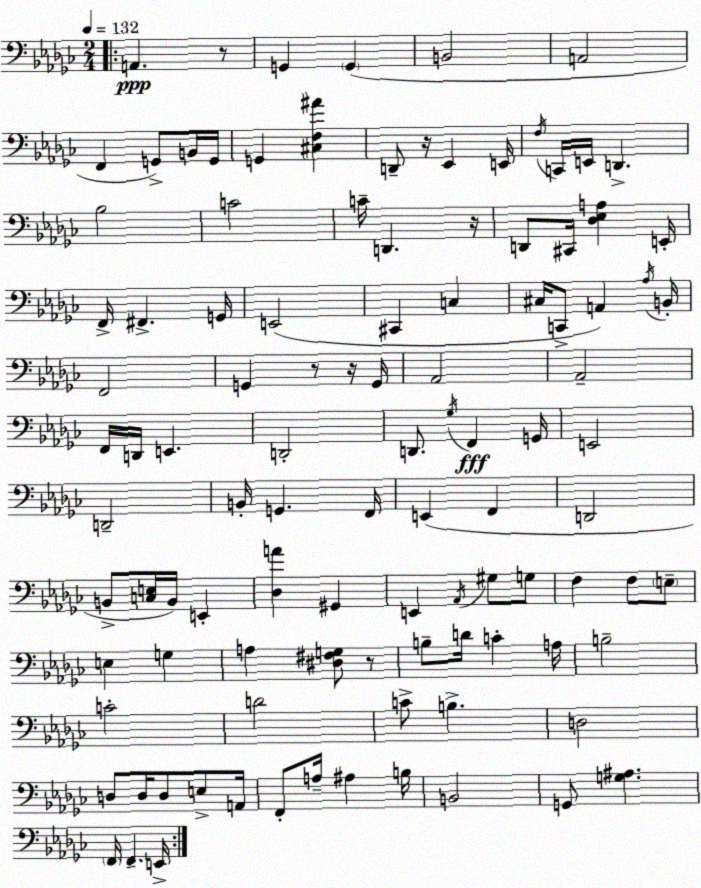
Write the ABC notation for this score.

X:1
T:
M:2/4
L:1/8
Q:1/4=132
K:Ebm clef=bass
|: !ppp!=A,,3 z | =G,,2 (=G,,2 | =B,,4 | =A,,4 |
F,,2 !accent!=G,,) =B,,/2 =G,,/2 | =G,,2 [^C,F,^A]2 | !tenuto!=D,, z/2 E,,2 =E,,/2 | {/F,/2} =C,,/2 =E,,/2 !accent!=D,,3 |
B,4 | =C4 | !tenuto!=C/2 =D,,3 z/2 | =D,, ^C,,/2 [_D,E,=A,]2 .=E,,/2 |
!accent!F,,/2 !accent!^F,,3 =G,,/2 | (=E,,4 | ^C,,2 =C,2 | ^C,/2 !accent!=C,, =A,,2) {/_A,/2} .=B,,/2 |
F,,4 | =G,,2 z z/2 =G,,/2 | A,,4 | !tenuto!A,,4 |
F,,/2 =D,,/2 =E,,3 | .=D,,4 | =D,,3/2 {/G,/2} !fff!F,,2 =G,,/2 | =E,,4 |
!tenuto!=D,,4 | .=B,,/2 =G,,3 F,,/2 | (=E,,2 F,,2 | =D,,4 |
!accent!=B,, [=C,=E,]/2 =B,,/2) .=E,,2 | [D,=A]2 ^G,,2 | =E,,2 {/A,,/2} ^G, =G, | F,2 F, !tenuto!=E, |
=E,2 =G,2 | =A,2 [^D,^F,=G,] z | !tenuto!=B, =D/2 .=C2 =A,/2 | !tenuto!=B,4 |
.=C4 | =D4 | !accent!=C !accent!=B,3 | =D,4 |
=D, =D,/2 =D, !accent!=E, =A,,/2 | .F,, !tenuto!=A,/2 ^A,2 =B,/2 | =B,,4 | =G,, [=G,^A,]3 |
F,,/2 !tenuto!F,,3 !accent!=E,,/2 :|